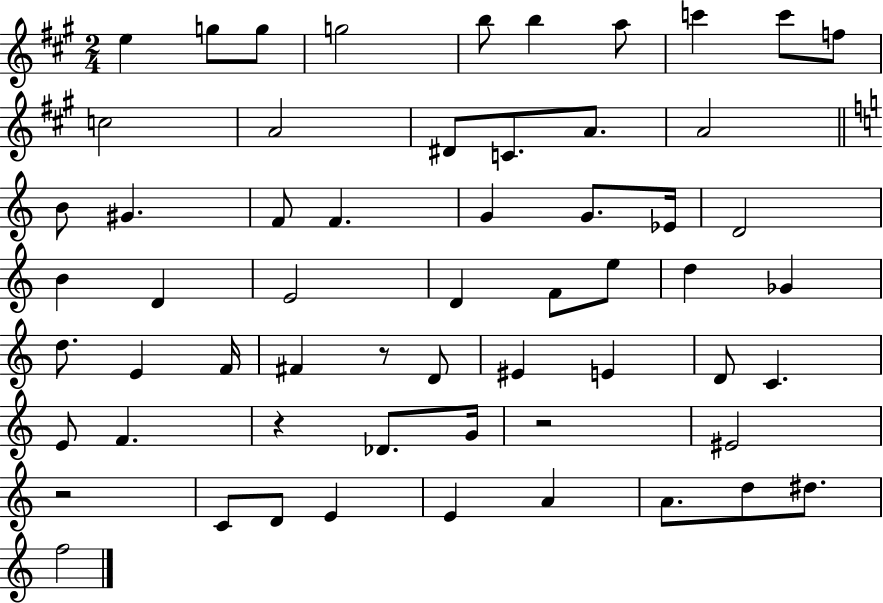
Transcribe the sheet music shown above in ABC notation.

X:1
T:
M:2/4
L:1/8
K:A
e2 =g =g | =g4 | b b2 a | =c'2 =c' =f |
=c4 | A4 | ^D =C3/2 A3/2 | A4 ||
K:Am
B ^G3 | F F3 | G2 G3/2 _E/2 | D4 |
B2 D2 | E4 | D2 F e | d2 _G2 |
d3/2 E2 F/2 | ^F2 z D | ^E2 =E2 | D C3 |
E F3 | z2 _D3/2 G/2 | z4 | ^E4 |
z4 | C D E2 | E2 A2 | A3/2 d ^d3/2 |
f4 |]